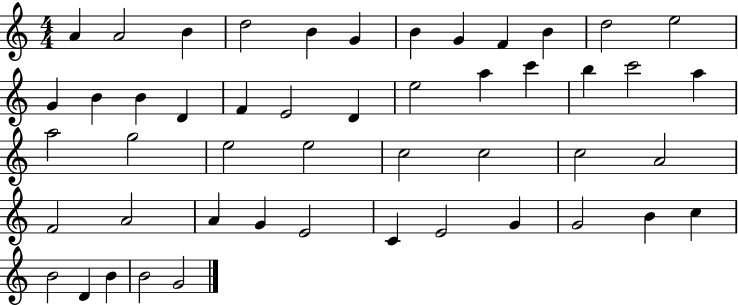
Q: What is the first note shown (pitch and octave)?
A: A4